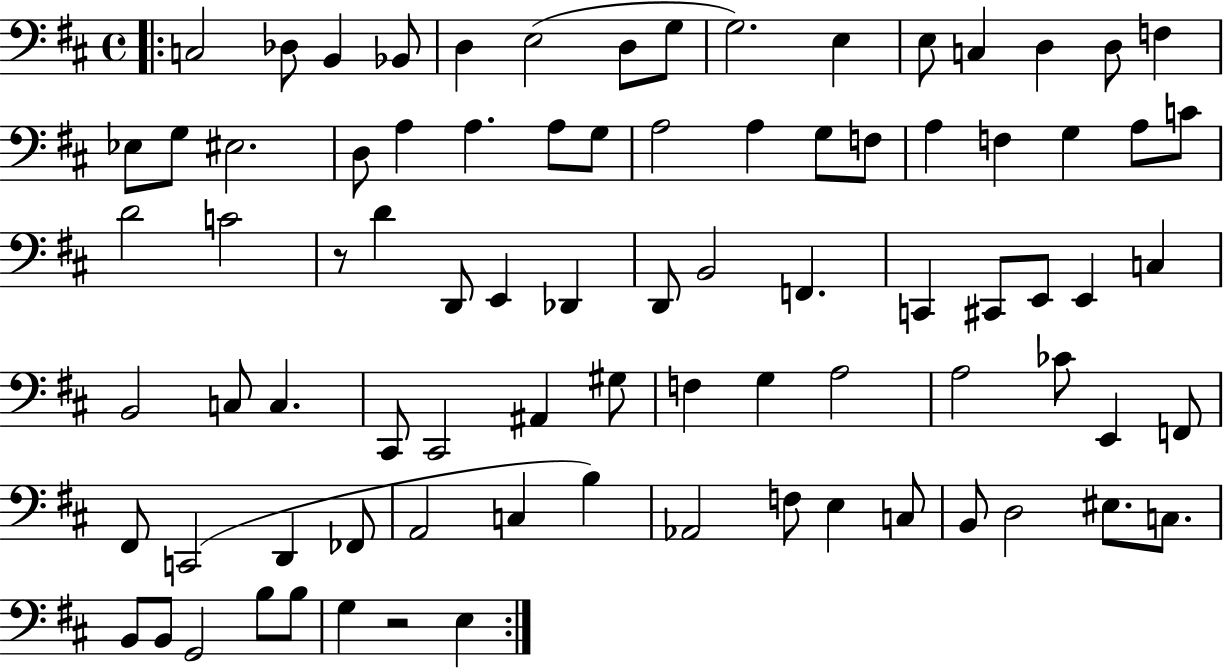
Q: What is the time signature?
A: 4/4